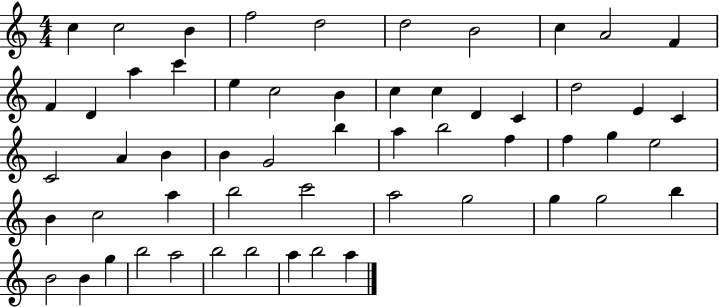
C5/q C5/h B4/q F5/h D5/h D5/h B4/h C5/q A4/h F4/q F4/q D4/q A5/q C6/q E5/q C5/h B4/q C5/q C5/q D4/q C4/q D5/h E4/q C4/q C4/h A4/q B4/q B4/q G4/h B5/q A5/q B5/h F5/q F5/q G5/q E5/h B4/q C5/h A5/q B5/h C6/h A5/h G5/h G5/q G5/h B5/q B4/h B4/q G5/q B5/h A5/h B5/h B5/h A5/q B5/h A5/q